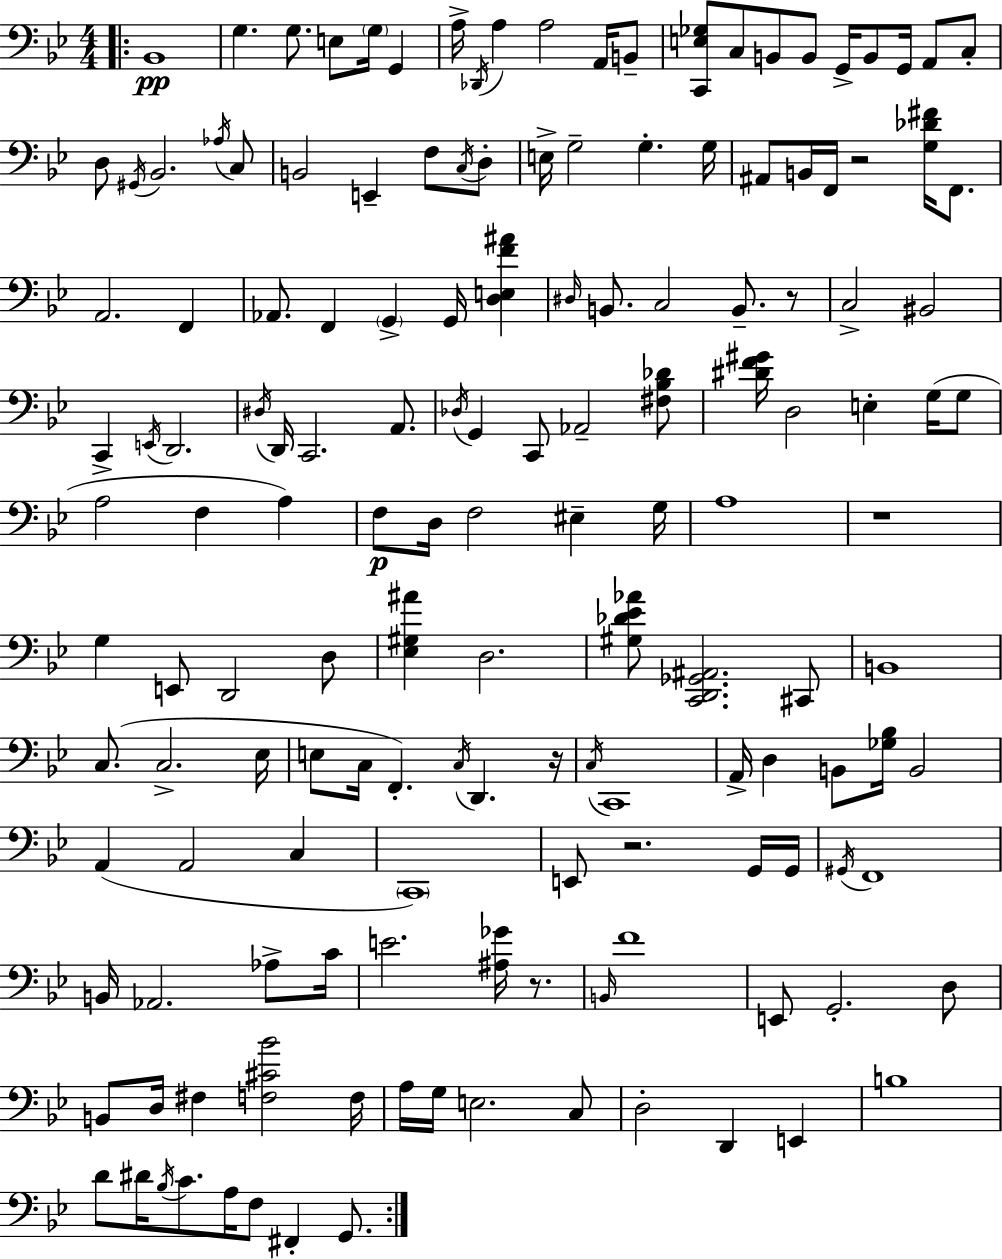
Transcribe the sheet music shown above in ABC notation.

X:1
T:
M:4/4
L:1/8
K:Bb clef=bass
|: !pp!B,,8 | G,3 G,3/2 =E, G,/2 G,,2 | !accent!A,/2 {/_D,,/2} A,2 A,4 A,,/2 !tenuto!=B,, | [C,,=E,_G,] C, =B,, =B,, !accent!=G,,/2 =B,, =G,,/2 A,, .C, |
D, {/^G,,/2} B,,6 {/_A,/2} C, | =B,,4 !tenuto!=E,,2 F, {/C,/2} .D, | !accent!=E,/2 !tenuto!G,4 .G,3 G,/2 | ^A,, =B,,/2 F,,/2 z4 [G,_D^F]/2 =F,,3/2 |
A,,6 F,,2 | _A,,3/2 F,,2 !accent!G,,2 G,,/2 [D,=E,F^A]2 | {^D,/2} =B,,3/2 C,4 !tenuto!=B,,3/2 z | !accent!C,4 ^B,,4 |
!accent!C,,2 {/=E,,/2} D,,6 | {/^D,/2} =D,,/2 C,,6 A,,3/2 | {/_D,/2} G,,2 C,, !tenuto!_A,,4 [^F,B,_D] | [^DF^G]/2 =D,4 .=E,2 (=G,/2 =G, |
A,4 F,2 A,2) | !p!F, D,/2 F,4 !tenuto!^E,2 G,/2 | A,8 | z8 |
G,2 =E,, D,,4 D, | [E,^G,^A]2 D,6 | [^G,_DE_A] [C,,=D,,_G,,^A,,]6 ^C,, | =B,,8 |
(C,3/2 !accent!C,6 E,/2 | =E, C,/2 .F,,3) {/C,/2} D,,3 z/2 | {/C,/2} C,,8 | !accent!A,,/2 D,2 =B,, [_G,_B,]/2 =B,,4 |
(A,,2 A,,4 C,2 | C,,8) | =E,, z6 G,,/2 G,,/2 | {/^G,,/2} F,,8 |
=B,,/2 _A,,6 !accent!_A, C/2 | =E6 [^A,_G]/2 z3/2 | {=B,,/2} F8 | =E,, .G,,6 D, |
=B,, D,/2 ^F,2 [=F,^C_B]4 =F,/2 | A,/2 G,/2 =E,6 C, | .D,4 D,,2 =E,,2 | =B,8 |
D ^D/2 {/B,/2} C3/2 A,/2 F, .^F,,2 G,,3/2 :|